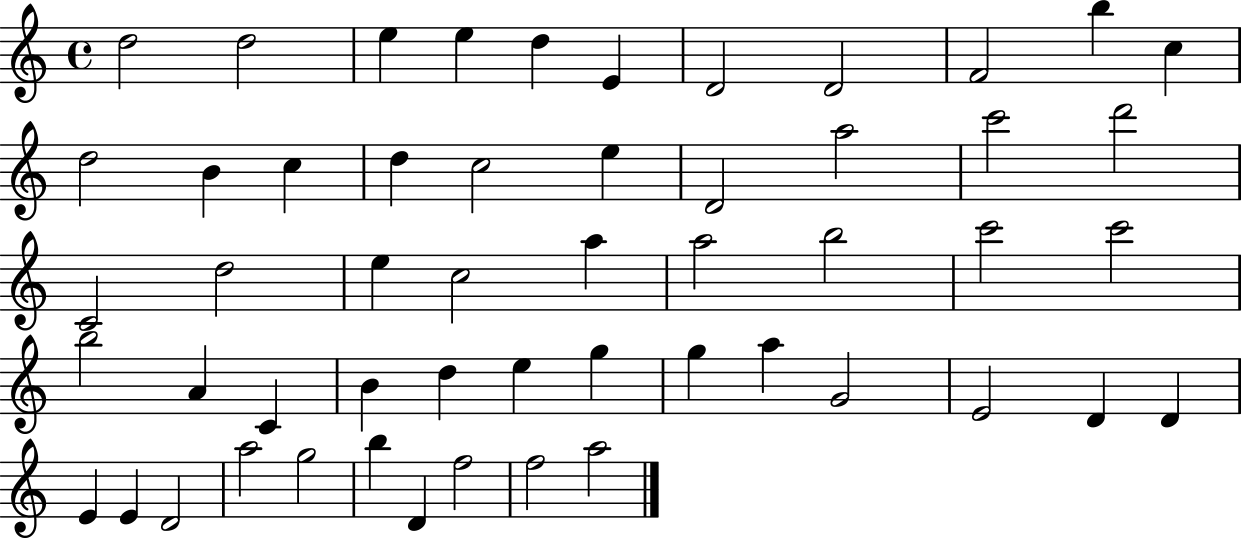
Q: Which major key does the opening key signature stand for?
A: C major